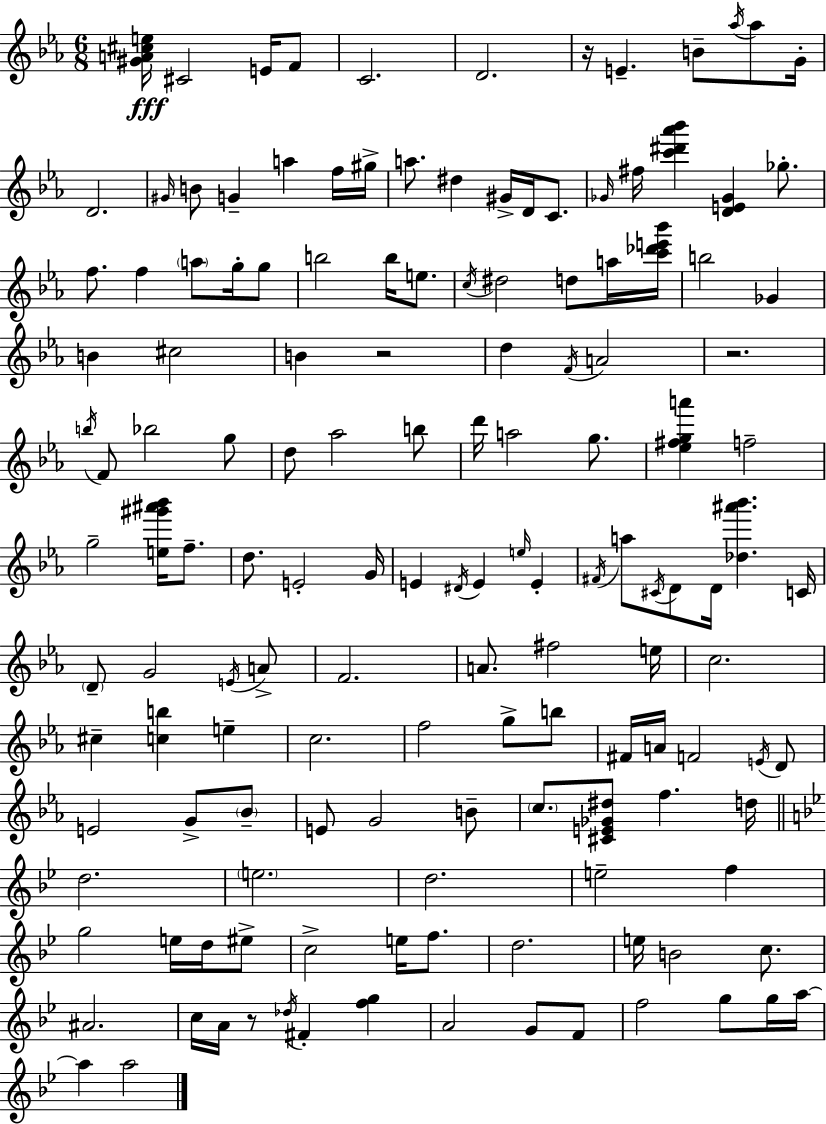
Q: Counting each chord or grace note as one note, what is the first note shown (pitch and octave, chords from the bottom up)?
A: [G#4,A4,C#5,E5]